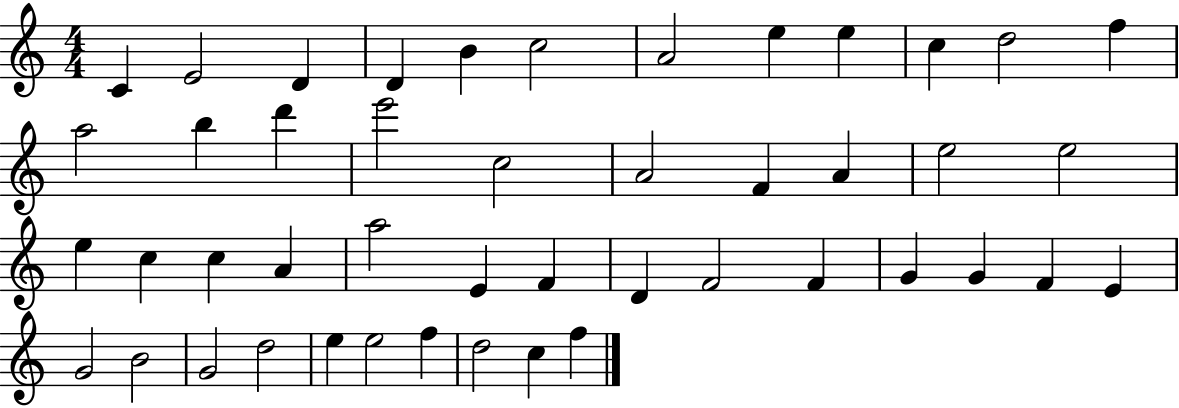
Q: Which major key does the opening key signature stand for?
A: C major